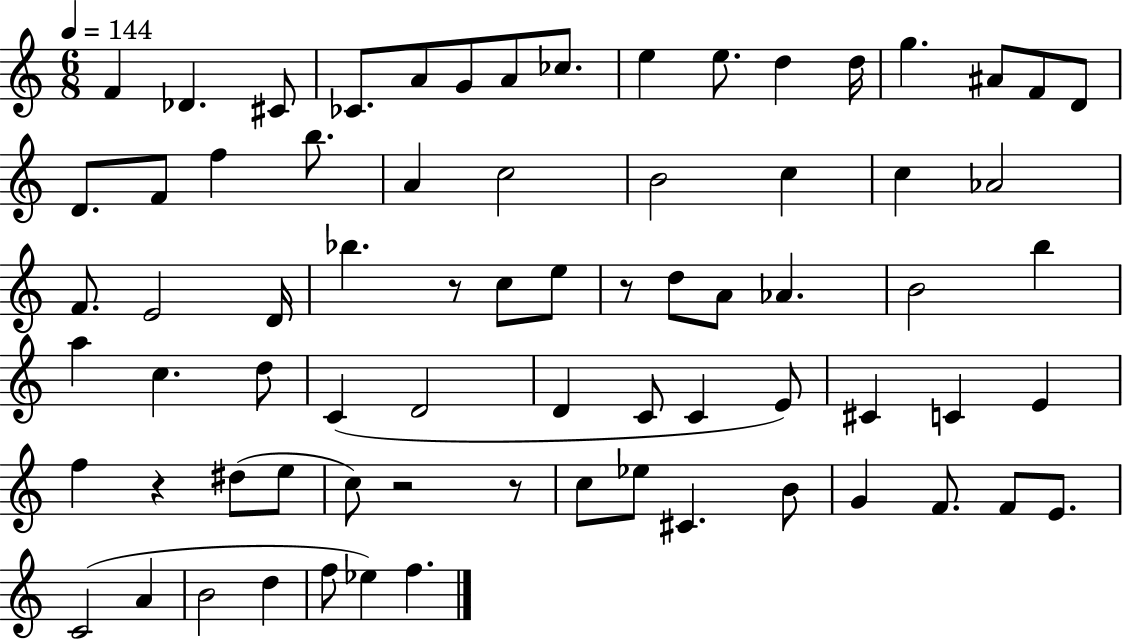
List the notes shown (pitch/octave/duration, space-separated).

F4/q Db4/q. C#4/e Cb4/e. A4/e G4/e A4/e Cb5/e. E5/q E5/e. D5/q D5/s G5/q. A#4/e F4/e D4/e D4/e. F4/e F5/q B5/e. A4/q C5/h B4/h C5/q C5/q Ab4/h F4/e. E4/h D4/s Bb5/q. R/e C5/e E5/e R/e D5/e A4/e Ab4/q. B4/h B5/q A5/q C5/q. D5/e C4/q D4/h D4/q C4/e C4/q E4/e C#4/q C4/q E4/q F5/q R/q D#5/e E5/e C5/e R/h R/e C5/e Eb5/e C#4/q. B4/e G4/q F4/e. F4/e E4/e. C4/h A4/q B4/h D5/q F5/e Eb5/q F5/q.